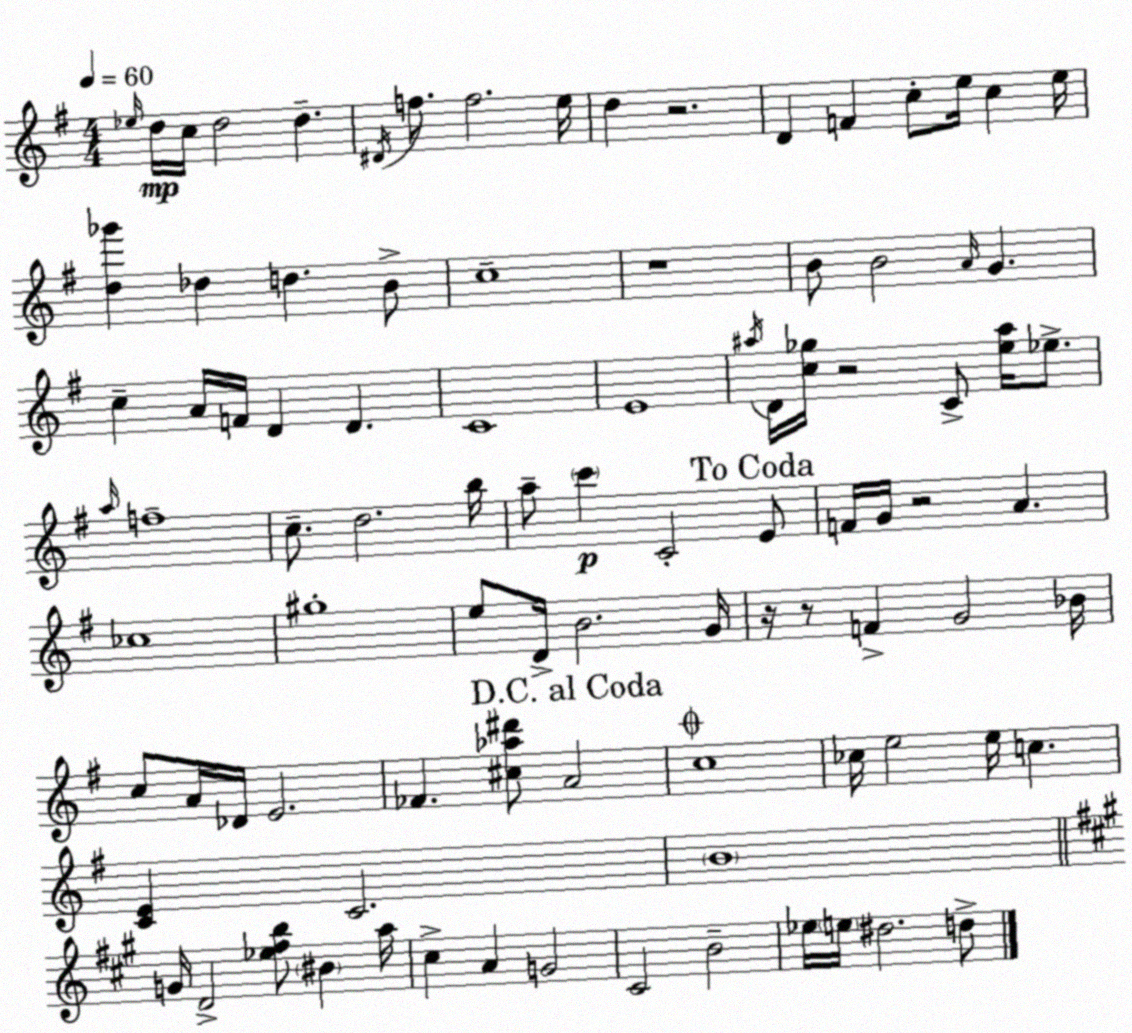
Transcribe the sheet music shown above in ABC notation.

X:1
T:
M:4/4
L:1/8
Q:1/4=60
K:G
{_e/2} !mp!d/2 c/2 d4 !tenuto!d3 | {/^D/2} =f3/2 =f6 e/2 | d2 z6 | D2 =F2 .c e/2 c2 e/2 |
[d_g']2 _d2 =d3 !accent!B | !tenuto!c8 | z8 | B B4 {A/2} G3 |
!tenuto!c2 A/2 =F/2 D2 D3 | C8 | E8 | {/^a/2} D/2 [c_g]/2 z4 !accent!C [e^a]/2 !accent!_e3/2 |
{a/2} !tenuto!=f8 | !tenuto!c3/2 d6 b/2 | !tenuto!a !p!c'2 .C4 E "^To Coda"| =F/2 G/2 z4 A3 |
_c8 | .^g8 | e !accent!D/2 B6 G/2 | z/2 z !accent!=F2 G4 _B/2 |
c A/2 _D/2 E6 | _F3 [^c_a^d'] =A4 "^D.C. al Coda"| !coda!c8 | _c/2 e4 e/2 =c3 |
[CE]2 C6 | B8 ||
K:A
=G/2 !accent!D4 [_efb] ^B2 a/2 | !accent!c2 A2 =G4 | C4 !tenuto!B4 | _e/2 =e/2 ^d6 !accent!=d |]